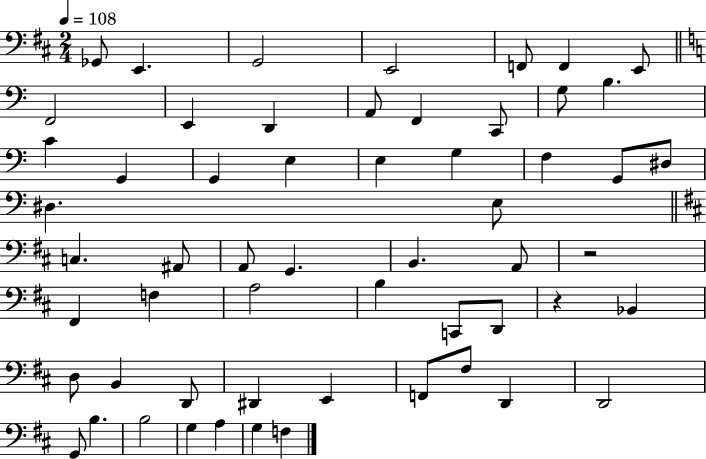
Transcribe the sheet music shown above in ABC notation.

X:1
T:
M:2/4
L:1/8
Q:1/4=108
K:D clef=bass
_G,, E,,3 | G,,4 | E,,4 | =F,, =F,,2 E,, ||
K:Am clef=bass
F,,4 | E,,2 D,,2 | A,, F,,2 C,, | G, B,3 |
C2 G,,2 | G,,2 E,2 | E,2 G,2 | F,2 G,, ^D, |
^D,3 E, ||
K:Bm clef=bass
=C,3 ^A,, | A,, G,,3 | B,,3 A,, | z4 |
F,,2 =F,2 | A,4 | B,2 =C,, D,, | z2 _B,,2 |
D, B,,2 D,, | ^D,,2 E,,2 | =F,, ^F, D,,2 | D,,4 |
G,, B,3 | B,4 | G,2 A,2 | G,2 =F,2 |]